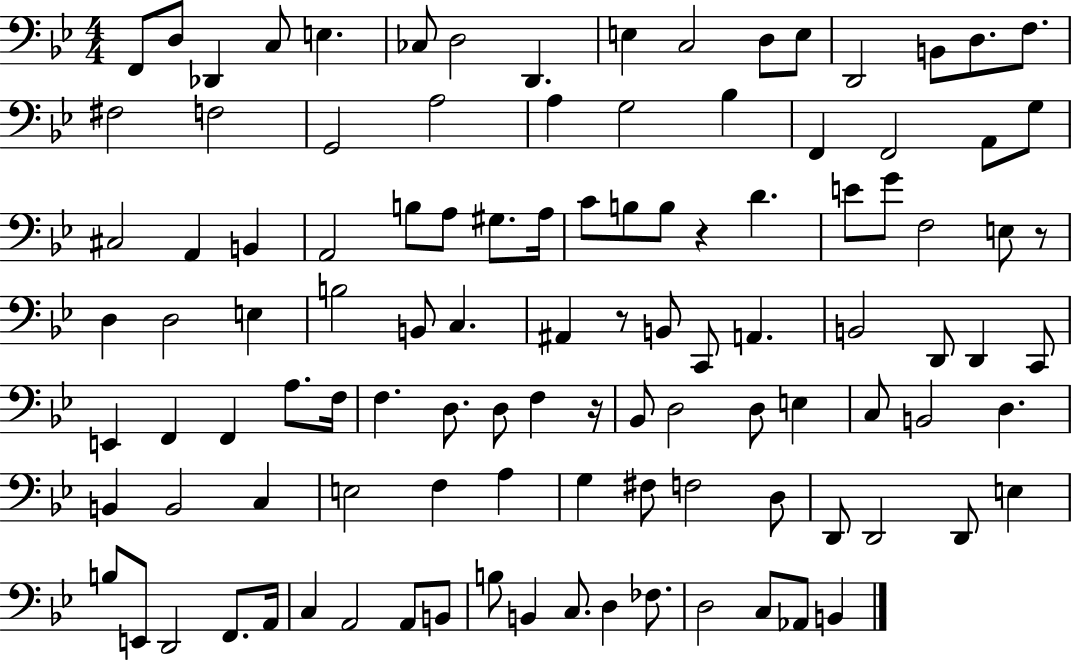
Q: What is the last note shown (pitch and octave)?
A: B2